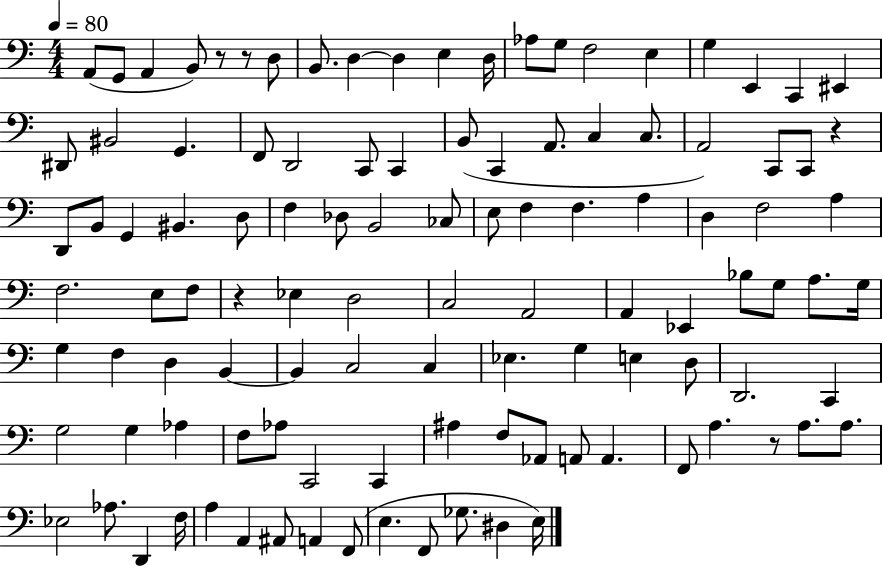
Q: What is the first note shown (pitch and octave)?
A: A2